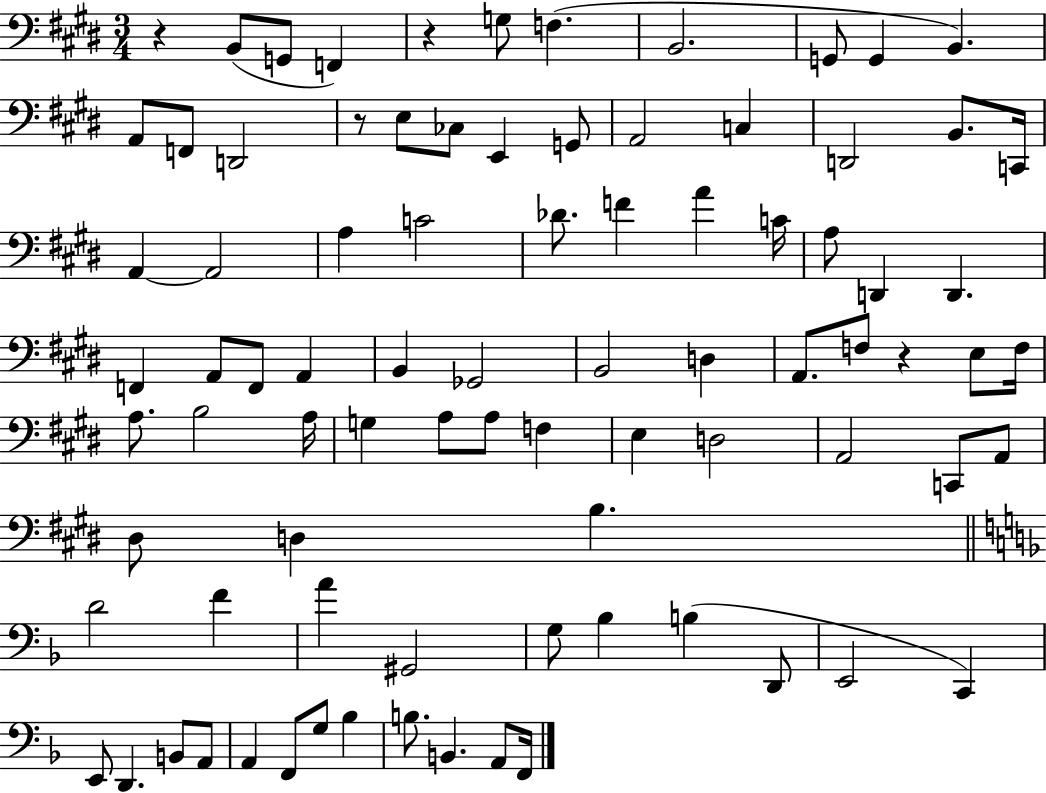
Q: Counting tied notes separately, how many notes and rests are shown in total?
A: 85